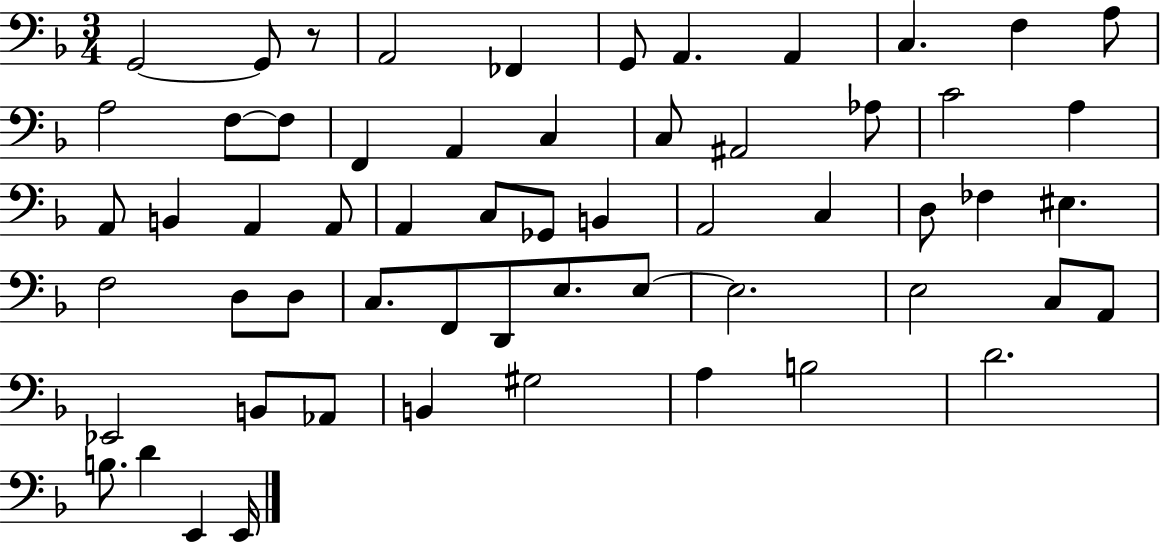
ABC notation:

X:1
T:
M:3/4
L:1/8
K:F clef=bass
G,,4- G,, z | A,,4 _F,,2 | G,, A,,3 A,,2 | C,3 F,2 A, |
A,4 F,- F, | F,,2 A,,2 C,2 | C, ^A,,4 _A, | C4 A,2 |
A,, =B,,2 A,,2 A,, | A,,2 C, _G,, =B,,2 | A,,4 C,2 | D, _F,2 ^E,3 |
F,4 D, D, | C,3/2 F,, D,, E,3/2 E,- | E,6 | E,4 C, A,, |
_E,,4 =B,, _A,, | =B,,2 ^G,4 | A,2 =B,4 | D6 |
=B,3/2 D2 E,,2 E,,/2 |]